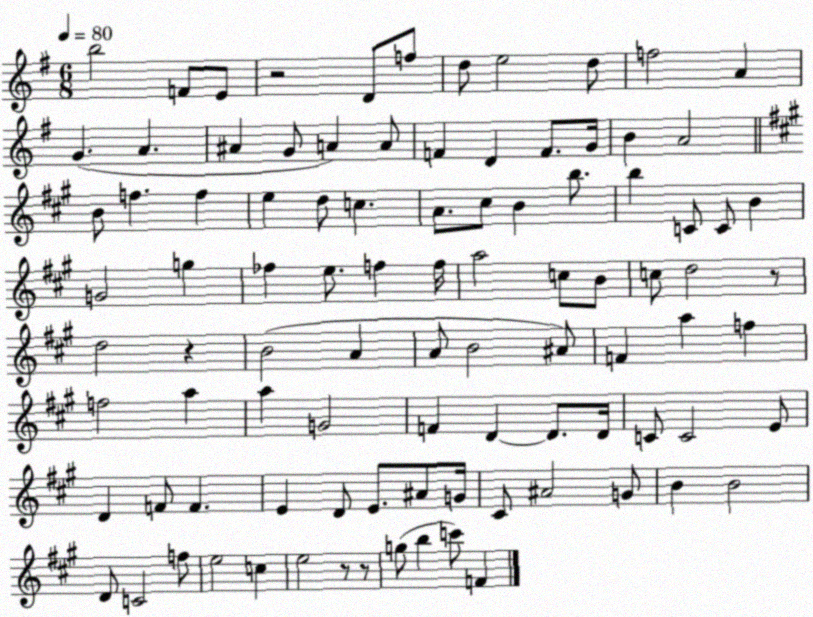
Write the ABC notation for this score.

X:1
T:
M:6/8
L:1/8
Q:1/4=80
K:G
b4 =F E | z4 D =f | d e4 d | =f4 A2 |
(G3 A3 | ^A2 G =A2) =A | =F2 D2 =F3/2 G/2 | B2 A4 ||
K:A
B =f3 =f2 | e2 d =c3 | A3/2 c B2 b3/2 | b2 =C =C B2 |
=G4 =g2 | _f2 e3/2 =f2 =f/2 | a4 =c B | =c d4 z |
d4 z2 | (B4 A2 | A B4 ^A) | =F2 a2 =f2 |
=f4 a2 | a2 =G4 | =F2 D2- D3/2 D/2 | =C =C4 E |
D2 =F =F3 | E2 D E3/2 ^A =G/2 | C ^A4 =G | B2 B4 |
D =C4 =f | e4 =c2 | e4 z z | (=g b2 =c') =F2 |]